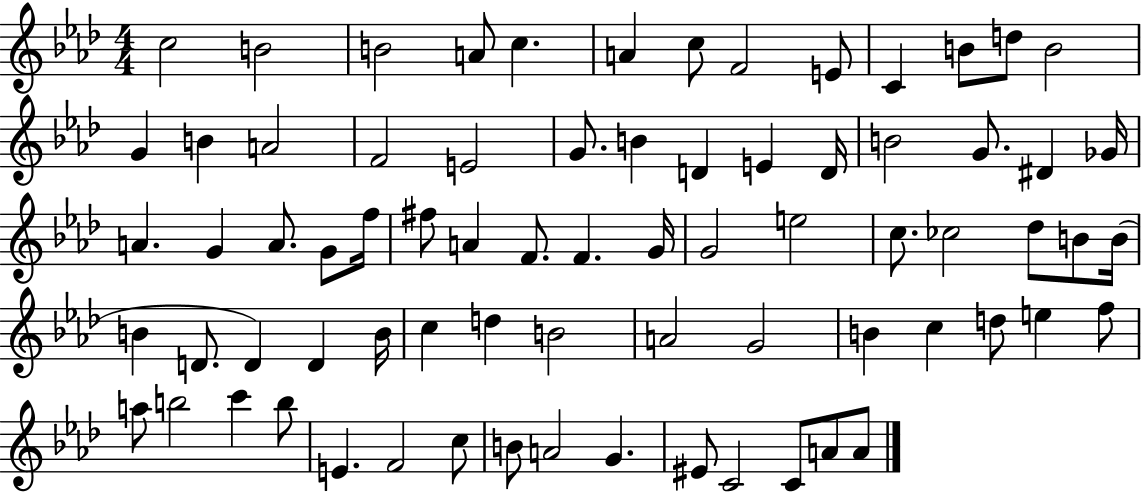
X:1
T:
M:4/4
L:1/8
K:Ab
c4 =B4 | =B4 =A c3 | =A2 c F4 =E | C2 =B =d =B4 |
G2 =B2 =A4 | F4 =E4 | G3/2 =B2 =D2 =E2 =D/2 | =B4 G3/2 ^D2 _G/2 |
=A3 G2 =A3/2 G f/2 | ^f =A2 =F3/2 =F3 G/2 | G4 =e4 | c3/2 _c4 d =B (=B/2 |
=B2 =D3/2 =D2) =D2 =B/2 | c2 =d2 =B4 | =A4 G4 | =B2 c2 =d =e2 f |
=a =b4 c'2 =b | =E3 F4 c | =B =A4 G3 | ^E C4 C =A =A |]